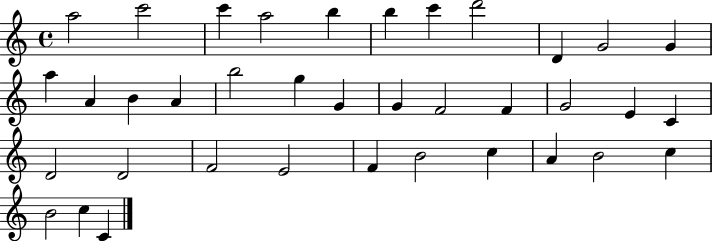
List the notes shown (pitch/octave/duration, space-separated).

A5/h C6/h C6/q A5/h B5/q B5/q C6/q D6/h D4/q G4/h G4/q A5/q A4/q B4/q A4/q B5/h G5/q G4/q G4/q F4/h F4/q G4/h E4/q C4/q D4/h D4/h F4/h E4/h F4/q B4/h C5/q A4/q B4/h C5/q B4/h C5/q C4/q